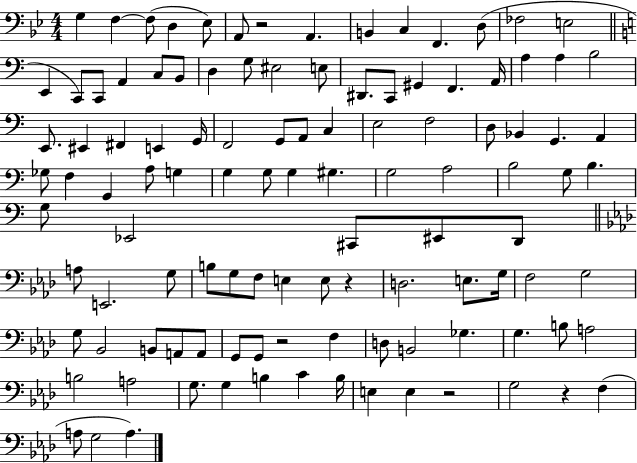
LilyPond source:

{
  \clef bass
  \numericTimeSignature
  \time 4/4
  \key bes \major
  g4 f4~ f8( d4 ees8) | a,8 r2 a,4. | b,4 c4 f,4. d8( | fes2 e2 | \break \bar "||" \break \key a \minor e,4 c,8) c,8 a,4 c8 b,8 | d4 g8 eis2 e8 | dis,8. c,8 gis,4 f,4. a,16 | a4 a4 b2 | \break e,8. eis,4 fis,4 e,4 g,16 | f,2 g,8 a,8 c4 | e2 f2 | d8 bes,4 g,4. a,4 | \break ges8 f4 g,4 a8 g4 | g4 g8 g4 gis4. | g2 a2 | b2 g8 b4. | \break g8 ees,2 cis,8 eis,8 d,8 | \bar "||" \break \key aes \major a8 e,2. g8 | b8 g8 f8 e4 e8 r4 | d2. e8. g16 | f2 g2 | \break g8 bes,2 b,8 a,8 a,8 | g,8 g,8 r2 f4 | d8 b,2 ges4. | g4. b8 a2 | \break b2 a2 | g8. g4 b4 c'4 b16 | e4 e4 r2 | g2 r4 f4( | \break a8 g2 a4.) | \bar "|."
}